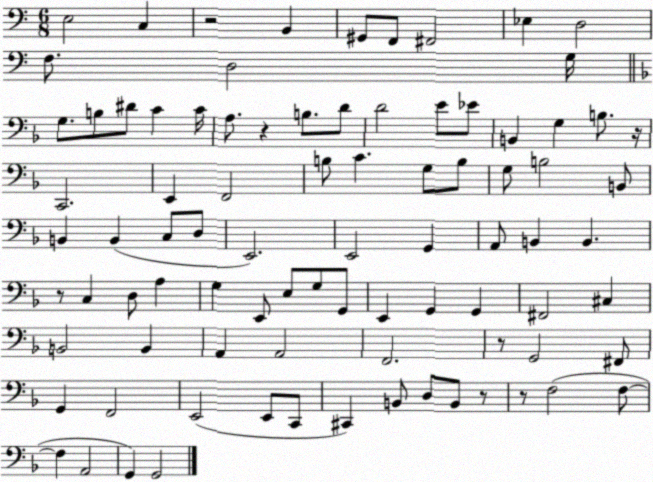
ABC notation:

X:1
T:
M:6/8
L:1/8
K:C clef=bass
E,4 C,2 | z4 B,,2 | ^G,, F,, ^F,,4 | _E,2 D,4 |
F,3/2 D,4 G,/2 ||
K:F clef=bass
G,3/2 =B, ^D C2 C/2 | A,3/2 z2 =B,3/2 D | D4 E _E | =B,,2 G,2 =B,3/2 z/2 |
C,,6 | E,,2 F,,4 | =B, C3 G, =B, | G, =B,4 =B,, |
=B,,2 (=B,,2 C, D, | E,,6) | E,,4 G,,2 | A,, =B,,2 =B,,3 |
z C,2 D, A,2 | G,2 E,, E, G, G,, | E,,2 G,,2 G,,2 | ^F,,4 ^C,2 |
=B,,4 =B,,2 | A,,2 A,,4 | F,,6 | z G,,4 ^F,, |
G,,2 F,,4 | (E,,4 E,, C,, | ^C,,2) =B,, D, =B,, z | z (F,4 F,- |
F,2 A,,4 | G,,2) G,,4 |]